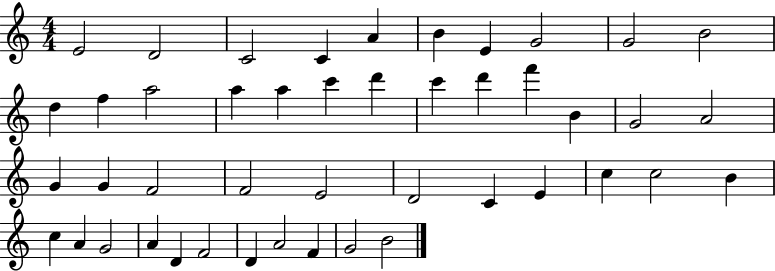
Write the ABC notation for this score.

X:1
T:
M:4/4
L:1/8
K:C
E4 D4 | C4 C2 A2 | B2 E2 G4 | G4 B4 |
d2 f2 a4 | a2 a2 c'2 d'2 | c'2 d'2 f'2 B2 | G4 A4 |
G2 G2 F4 | F4 E4 | D4 C2 E2 | c2 c4 B2 |
c2 A2 G4 | A2 D2 F4 | D2 A4 F2 | G4 B4 |]